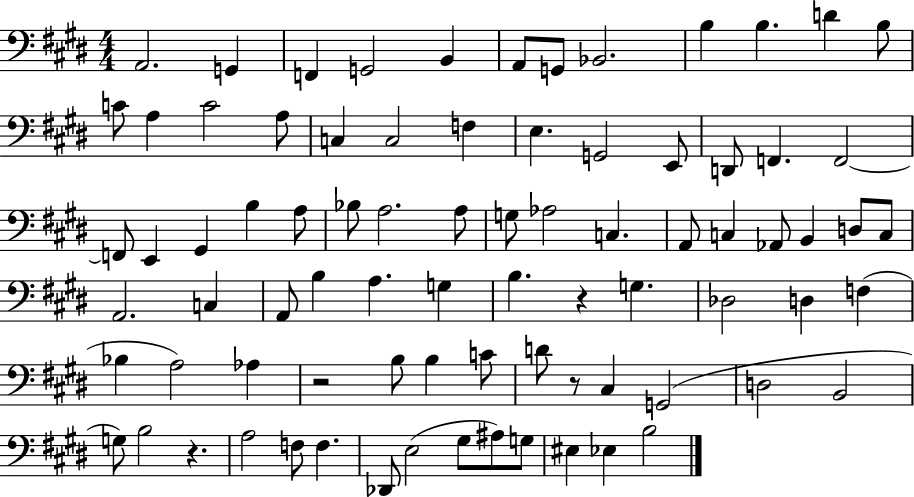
A2/h. G2/q F2/q G2/h B2/q A2/e G2/e Bb2/h. B3/q B3/q. D4/q B3/e C4/e A3/q C4/h A3/e C3/q C3/h F3/q E3/q. G2/h E2/e D2/e F2/q. F2/h F2/e E2/q G#2/q B3/q A3/e Bb3/e A3/h. A3/e G3/e Ab3/h C3/q. A2/e C3/q Ab2/e B2/q D3/e C3/e A2/h. C3/q A2/e B3/q A3/q. G3/q B3/q. R/q G3/q. Db3/h D3/q F3/q Bb3/q A3/h Ab3/q R/h B3/e B3/q C4/e D4/e R/e C#3/q G2/h D3/h B2/h G3/e B3/h R/q. A3/h F3/e F3/q. Db2/e E3/h G#3/e A#3/e G3/e E#3/q Eb3/q B3/h